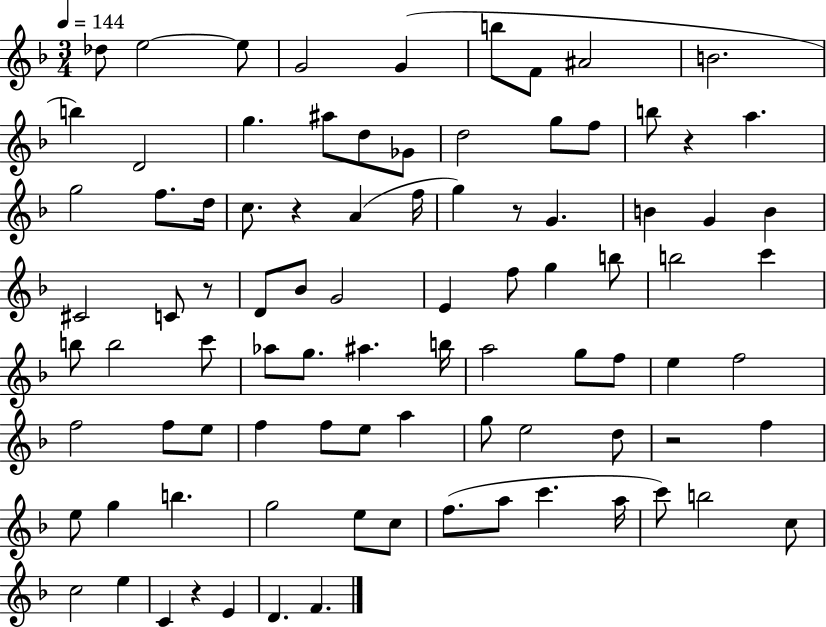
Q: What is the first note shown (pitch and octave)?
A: Db5